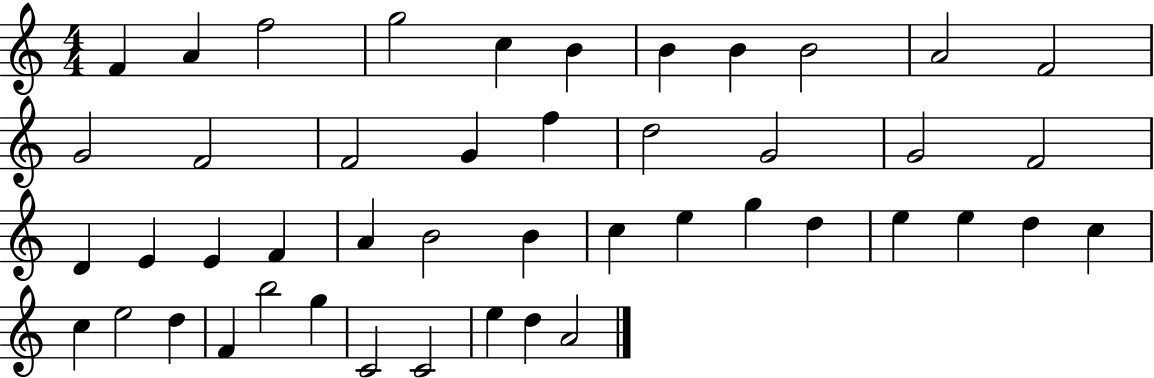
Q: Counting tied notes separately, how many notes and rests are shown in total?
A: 46